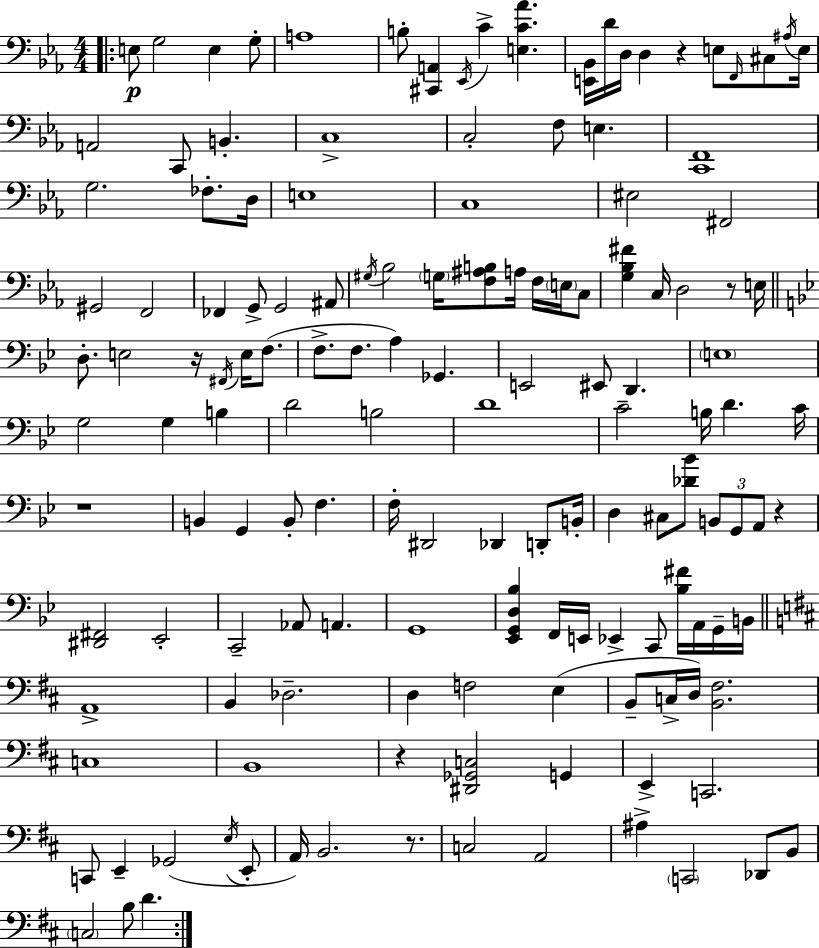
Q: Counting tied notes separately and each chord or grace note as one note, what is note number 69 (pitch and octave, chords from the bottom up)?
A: D4